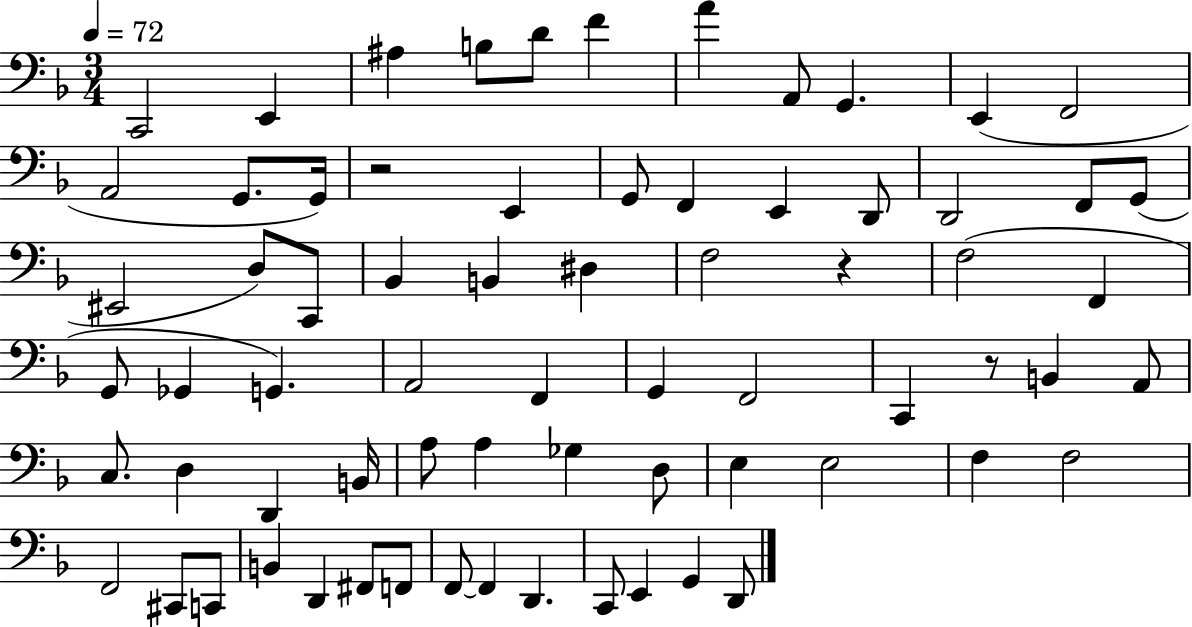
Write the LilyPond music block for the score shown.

{
  \clef bass
  \numericTimeSignature
  \time 3/4
  \key f \major
  \tempo 4 = 72
  c,2 e,4 | ais4 b8 d'8 f'4 | a'4 a,8 g,4. | e,4( f,2 | \break a,2 g,8. g,16) | r2 e,4 | g,8 f,4 e,4 d,8 | d,2 f,8 g,8( | \break eis,2 d8) c,8 | bes,4 b,4 dis4 | f2 r4 | f2( f,4 | \break g,8 ges,4 g,4.) | a,2 f,4 | g,4 f,2 | c,4 r8 b,4 a,8 | \break c8. d4 d,4 b,16 | a8 a4 ges4 d8 | e4 e2 | f4 f2 | \break f,2 cis,8 c,8 | b,4 d,4 fis,8 f,8 | f,8~ f,4 d,4. | c,8 e,4 g,4 d,8 | \break \bar "|."
}